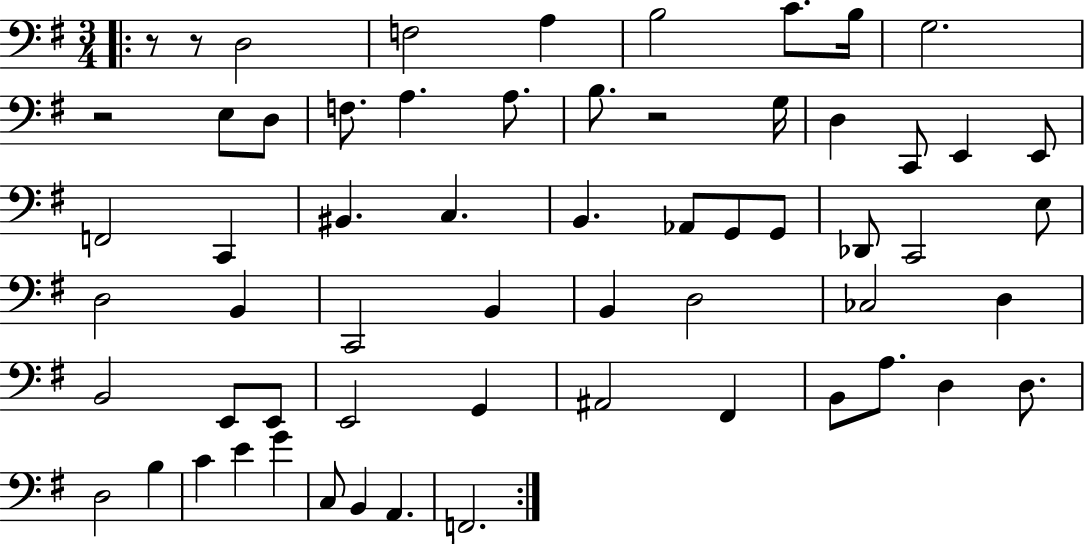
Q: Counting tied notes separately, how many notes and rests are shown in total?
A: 61